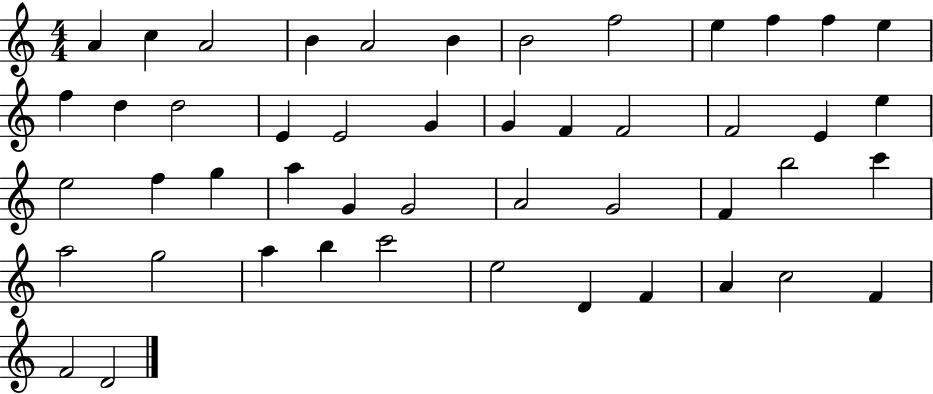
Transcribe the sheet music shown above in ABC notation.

X:1
T:
M:4/4
L:1/8
K:C
A2 c2 A4 | B2 A4 B2 | B4 f4 | e2 f2 f2 e2 |
f2 d2 d4 | E2 E4 G2 | G2 F2 F4 | F4 E2 e2 |
e4 f2 g2 | a2 G2 G4 | A4 G4 | F2 b4 c'2 |
a4 g4 | a2 b2 c'4 | e4 D2 F2 | A2 c4 F2 |
F4 D4 |]